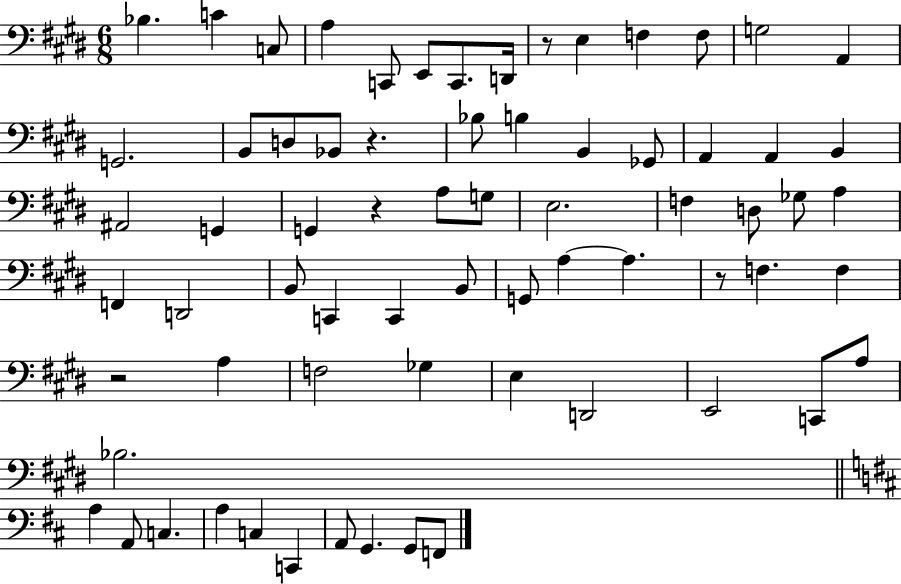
X:1
T:
M:6/8
L:1/8
K:E clef=bass
_B,3 =C2 =C, | A,2 =C,, E,, =C,,3/2 =D,,/2 | z E,2 =F,2 =F, | =G,4 A,,2 |
=G,,6 | B,, =D, _B,, z3 | _B, =B,2 =B,,2 _G,, | A,,2 A,,2 B,,2 |
^A,,4 =G,,2 | =G,,2 z2 A, =G, | E,6 | =F,2 =D, _G, A,2 |
=F,,2 =D,,4 | B,, =C,,2 =C,,2 B,, | =G,, A,2- A,3 | z =F,3 =F,2 |
z4 A,2 | =F,4 _G,2 | E,2 =D,,4 | E,,4 =C,, A, |
_B,6 ||
K:D clef=bass
A,2 A,, =C,3 | A,2 =C,2 =C,,2 | A,, G,,3 G,, =F,, |]